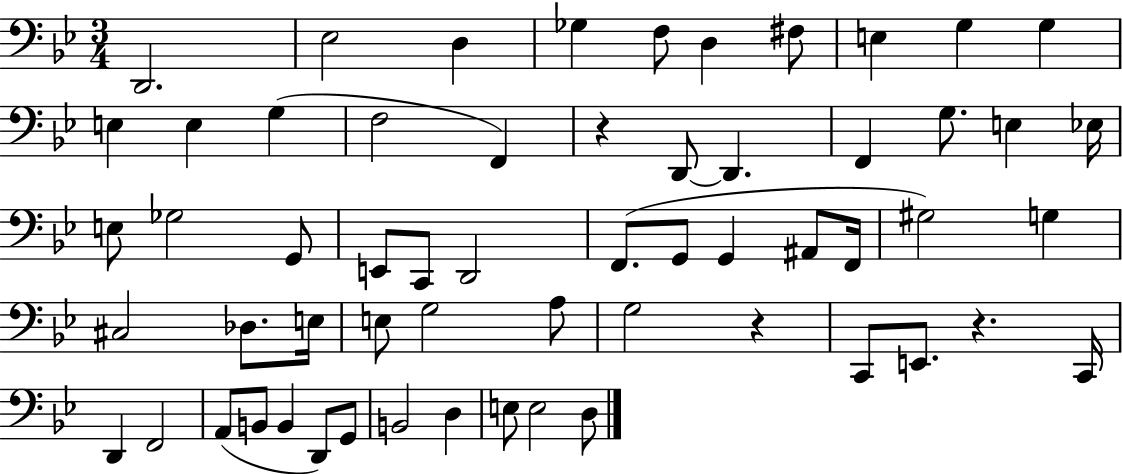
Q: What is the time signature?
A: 3/4